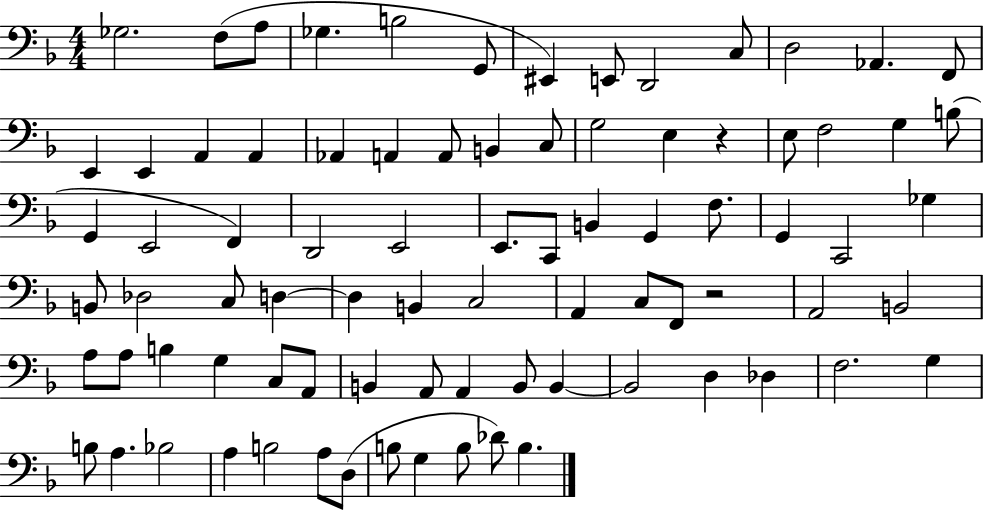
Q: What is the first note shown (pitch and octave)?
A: Gb3